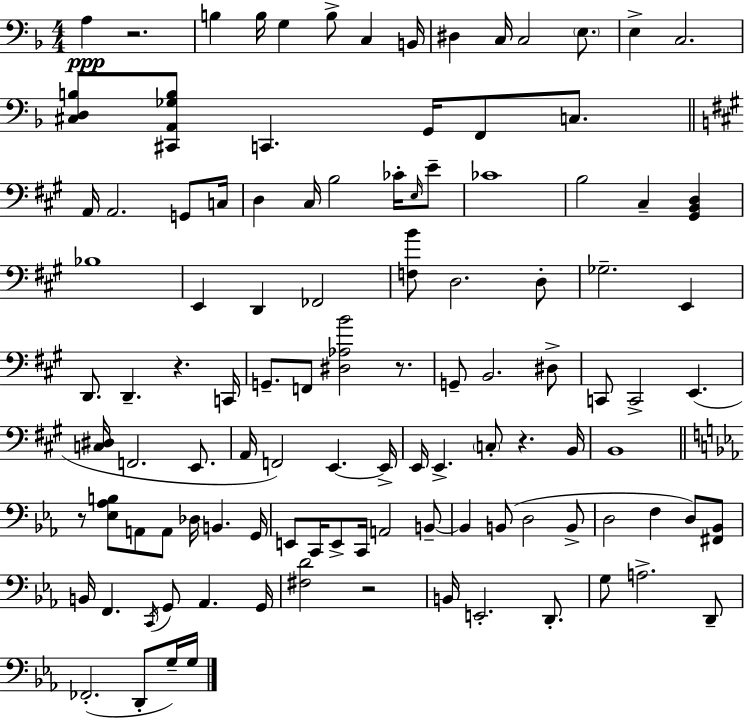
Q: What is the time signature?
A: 4/4